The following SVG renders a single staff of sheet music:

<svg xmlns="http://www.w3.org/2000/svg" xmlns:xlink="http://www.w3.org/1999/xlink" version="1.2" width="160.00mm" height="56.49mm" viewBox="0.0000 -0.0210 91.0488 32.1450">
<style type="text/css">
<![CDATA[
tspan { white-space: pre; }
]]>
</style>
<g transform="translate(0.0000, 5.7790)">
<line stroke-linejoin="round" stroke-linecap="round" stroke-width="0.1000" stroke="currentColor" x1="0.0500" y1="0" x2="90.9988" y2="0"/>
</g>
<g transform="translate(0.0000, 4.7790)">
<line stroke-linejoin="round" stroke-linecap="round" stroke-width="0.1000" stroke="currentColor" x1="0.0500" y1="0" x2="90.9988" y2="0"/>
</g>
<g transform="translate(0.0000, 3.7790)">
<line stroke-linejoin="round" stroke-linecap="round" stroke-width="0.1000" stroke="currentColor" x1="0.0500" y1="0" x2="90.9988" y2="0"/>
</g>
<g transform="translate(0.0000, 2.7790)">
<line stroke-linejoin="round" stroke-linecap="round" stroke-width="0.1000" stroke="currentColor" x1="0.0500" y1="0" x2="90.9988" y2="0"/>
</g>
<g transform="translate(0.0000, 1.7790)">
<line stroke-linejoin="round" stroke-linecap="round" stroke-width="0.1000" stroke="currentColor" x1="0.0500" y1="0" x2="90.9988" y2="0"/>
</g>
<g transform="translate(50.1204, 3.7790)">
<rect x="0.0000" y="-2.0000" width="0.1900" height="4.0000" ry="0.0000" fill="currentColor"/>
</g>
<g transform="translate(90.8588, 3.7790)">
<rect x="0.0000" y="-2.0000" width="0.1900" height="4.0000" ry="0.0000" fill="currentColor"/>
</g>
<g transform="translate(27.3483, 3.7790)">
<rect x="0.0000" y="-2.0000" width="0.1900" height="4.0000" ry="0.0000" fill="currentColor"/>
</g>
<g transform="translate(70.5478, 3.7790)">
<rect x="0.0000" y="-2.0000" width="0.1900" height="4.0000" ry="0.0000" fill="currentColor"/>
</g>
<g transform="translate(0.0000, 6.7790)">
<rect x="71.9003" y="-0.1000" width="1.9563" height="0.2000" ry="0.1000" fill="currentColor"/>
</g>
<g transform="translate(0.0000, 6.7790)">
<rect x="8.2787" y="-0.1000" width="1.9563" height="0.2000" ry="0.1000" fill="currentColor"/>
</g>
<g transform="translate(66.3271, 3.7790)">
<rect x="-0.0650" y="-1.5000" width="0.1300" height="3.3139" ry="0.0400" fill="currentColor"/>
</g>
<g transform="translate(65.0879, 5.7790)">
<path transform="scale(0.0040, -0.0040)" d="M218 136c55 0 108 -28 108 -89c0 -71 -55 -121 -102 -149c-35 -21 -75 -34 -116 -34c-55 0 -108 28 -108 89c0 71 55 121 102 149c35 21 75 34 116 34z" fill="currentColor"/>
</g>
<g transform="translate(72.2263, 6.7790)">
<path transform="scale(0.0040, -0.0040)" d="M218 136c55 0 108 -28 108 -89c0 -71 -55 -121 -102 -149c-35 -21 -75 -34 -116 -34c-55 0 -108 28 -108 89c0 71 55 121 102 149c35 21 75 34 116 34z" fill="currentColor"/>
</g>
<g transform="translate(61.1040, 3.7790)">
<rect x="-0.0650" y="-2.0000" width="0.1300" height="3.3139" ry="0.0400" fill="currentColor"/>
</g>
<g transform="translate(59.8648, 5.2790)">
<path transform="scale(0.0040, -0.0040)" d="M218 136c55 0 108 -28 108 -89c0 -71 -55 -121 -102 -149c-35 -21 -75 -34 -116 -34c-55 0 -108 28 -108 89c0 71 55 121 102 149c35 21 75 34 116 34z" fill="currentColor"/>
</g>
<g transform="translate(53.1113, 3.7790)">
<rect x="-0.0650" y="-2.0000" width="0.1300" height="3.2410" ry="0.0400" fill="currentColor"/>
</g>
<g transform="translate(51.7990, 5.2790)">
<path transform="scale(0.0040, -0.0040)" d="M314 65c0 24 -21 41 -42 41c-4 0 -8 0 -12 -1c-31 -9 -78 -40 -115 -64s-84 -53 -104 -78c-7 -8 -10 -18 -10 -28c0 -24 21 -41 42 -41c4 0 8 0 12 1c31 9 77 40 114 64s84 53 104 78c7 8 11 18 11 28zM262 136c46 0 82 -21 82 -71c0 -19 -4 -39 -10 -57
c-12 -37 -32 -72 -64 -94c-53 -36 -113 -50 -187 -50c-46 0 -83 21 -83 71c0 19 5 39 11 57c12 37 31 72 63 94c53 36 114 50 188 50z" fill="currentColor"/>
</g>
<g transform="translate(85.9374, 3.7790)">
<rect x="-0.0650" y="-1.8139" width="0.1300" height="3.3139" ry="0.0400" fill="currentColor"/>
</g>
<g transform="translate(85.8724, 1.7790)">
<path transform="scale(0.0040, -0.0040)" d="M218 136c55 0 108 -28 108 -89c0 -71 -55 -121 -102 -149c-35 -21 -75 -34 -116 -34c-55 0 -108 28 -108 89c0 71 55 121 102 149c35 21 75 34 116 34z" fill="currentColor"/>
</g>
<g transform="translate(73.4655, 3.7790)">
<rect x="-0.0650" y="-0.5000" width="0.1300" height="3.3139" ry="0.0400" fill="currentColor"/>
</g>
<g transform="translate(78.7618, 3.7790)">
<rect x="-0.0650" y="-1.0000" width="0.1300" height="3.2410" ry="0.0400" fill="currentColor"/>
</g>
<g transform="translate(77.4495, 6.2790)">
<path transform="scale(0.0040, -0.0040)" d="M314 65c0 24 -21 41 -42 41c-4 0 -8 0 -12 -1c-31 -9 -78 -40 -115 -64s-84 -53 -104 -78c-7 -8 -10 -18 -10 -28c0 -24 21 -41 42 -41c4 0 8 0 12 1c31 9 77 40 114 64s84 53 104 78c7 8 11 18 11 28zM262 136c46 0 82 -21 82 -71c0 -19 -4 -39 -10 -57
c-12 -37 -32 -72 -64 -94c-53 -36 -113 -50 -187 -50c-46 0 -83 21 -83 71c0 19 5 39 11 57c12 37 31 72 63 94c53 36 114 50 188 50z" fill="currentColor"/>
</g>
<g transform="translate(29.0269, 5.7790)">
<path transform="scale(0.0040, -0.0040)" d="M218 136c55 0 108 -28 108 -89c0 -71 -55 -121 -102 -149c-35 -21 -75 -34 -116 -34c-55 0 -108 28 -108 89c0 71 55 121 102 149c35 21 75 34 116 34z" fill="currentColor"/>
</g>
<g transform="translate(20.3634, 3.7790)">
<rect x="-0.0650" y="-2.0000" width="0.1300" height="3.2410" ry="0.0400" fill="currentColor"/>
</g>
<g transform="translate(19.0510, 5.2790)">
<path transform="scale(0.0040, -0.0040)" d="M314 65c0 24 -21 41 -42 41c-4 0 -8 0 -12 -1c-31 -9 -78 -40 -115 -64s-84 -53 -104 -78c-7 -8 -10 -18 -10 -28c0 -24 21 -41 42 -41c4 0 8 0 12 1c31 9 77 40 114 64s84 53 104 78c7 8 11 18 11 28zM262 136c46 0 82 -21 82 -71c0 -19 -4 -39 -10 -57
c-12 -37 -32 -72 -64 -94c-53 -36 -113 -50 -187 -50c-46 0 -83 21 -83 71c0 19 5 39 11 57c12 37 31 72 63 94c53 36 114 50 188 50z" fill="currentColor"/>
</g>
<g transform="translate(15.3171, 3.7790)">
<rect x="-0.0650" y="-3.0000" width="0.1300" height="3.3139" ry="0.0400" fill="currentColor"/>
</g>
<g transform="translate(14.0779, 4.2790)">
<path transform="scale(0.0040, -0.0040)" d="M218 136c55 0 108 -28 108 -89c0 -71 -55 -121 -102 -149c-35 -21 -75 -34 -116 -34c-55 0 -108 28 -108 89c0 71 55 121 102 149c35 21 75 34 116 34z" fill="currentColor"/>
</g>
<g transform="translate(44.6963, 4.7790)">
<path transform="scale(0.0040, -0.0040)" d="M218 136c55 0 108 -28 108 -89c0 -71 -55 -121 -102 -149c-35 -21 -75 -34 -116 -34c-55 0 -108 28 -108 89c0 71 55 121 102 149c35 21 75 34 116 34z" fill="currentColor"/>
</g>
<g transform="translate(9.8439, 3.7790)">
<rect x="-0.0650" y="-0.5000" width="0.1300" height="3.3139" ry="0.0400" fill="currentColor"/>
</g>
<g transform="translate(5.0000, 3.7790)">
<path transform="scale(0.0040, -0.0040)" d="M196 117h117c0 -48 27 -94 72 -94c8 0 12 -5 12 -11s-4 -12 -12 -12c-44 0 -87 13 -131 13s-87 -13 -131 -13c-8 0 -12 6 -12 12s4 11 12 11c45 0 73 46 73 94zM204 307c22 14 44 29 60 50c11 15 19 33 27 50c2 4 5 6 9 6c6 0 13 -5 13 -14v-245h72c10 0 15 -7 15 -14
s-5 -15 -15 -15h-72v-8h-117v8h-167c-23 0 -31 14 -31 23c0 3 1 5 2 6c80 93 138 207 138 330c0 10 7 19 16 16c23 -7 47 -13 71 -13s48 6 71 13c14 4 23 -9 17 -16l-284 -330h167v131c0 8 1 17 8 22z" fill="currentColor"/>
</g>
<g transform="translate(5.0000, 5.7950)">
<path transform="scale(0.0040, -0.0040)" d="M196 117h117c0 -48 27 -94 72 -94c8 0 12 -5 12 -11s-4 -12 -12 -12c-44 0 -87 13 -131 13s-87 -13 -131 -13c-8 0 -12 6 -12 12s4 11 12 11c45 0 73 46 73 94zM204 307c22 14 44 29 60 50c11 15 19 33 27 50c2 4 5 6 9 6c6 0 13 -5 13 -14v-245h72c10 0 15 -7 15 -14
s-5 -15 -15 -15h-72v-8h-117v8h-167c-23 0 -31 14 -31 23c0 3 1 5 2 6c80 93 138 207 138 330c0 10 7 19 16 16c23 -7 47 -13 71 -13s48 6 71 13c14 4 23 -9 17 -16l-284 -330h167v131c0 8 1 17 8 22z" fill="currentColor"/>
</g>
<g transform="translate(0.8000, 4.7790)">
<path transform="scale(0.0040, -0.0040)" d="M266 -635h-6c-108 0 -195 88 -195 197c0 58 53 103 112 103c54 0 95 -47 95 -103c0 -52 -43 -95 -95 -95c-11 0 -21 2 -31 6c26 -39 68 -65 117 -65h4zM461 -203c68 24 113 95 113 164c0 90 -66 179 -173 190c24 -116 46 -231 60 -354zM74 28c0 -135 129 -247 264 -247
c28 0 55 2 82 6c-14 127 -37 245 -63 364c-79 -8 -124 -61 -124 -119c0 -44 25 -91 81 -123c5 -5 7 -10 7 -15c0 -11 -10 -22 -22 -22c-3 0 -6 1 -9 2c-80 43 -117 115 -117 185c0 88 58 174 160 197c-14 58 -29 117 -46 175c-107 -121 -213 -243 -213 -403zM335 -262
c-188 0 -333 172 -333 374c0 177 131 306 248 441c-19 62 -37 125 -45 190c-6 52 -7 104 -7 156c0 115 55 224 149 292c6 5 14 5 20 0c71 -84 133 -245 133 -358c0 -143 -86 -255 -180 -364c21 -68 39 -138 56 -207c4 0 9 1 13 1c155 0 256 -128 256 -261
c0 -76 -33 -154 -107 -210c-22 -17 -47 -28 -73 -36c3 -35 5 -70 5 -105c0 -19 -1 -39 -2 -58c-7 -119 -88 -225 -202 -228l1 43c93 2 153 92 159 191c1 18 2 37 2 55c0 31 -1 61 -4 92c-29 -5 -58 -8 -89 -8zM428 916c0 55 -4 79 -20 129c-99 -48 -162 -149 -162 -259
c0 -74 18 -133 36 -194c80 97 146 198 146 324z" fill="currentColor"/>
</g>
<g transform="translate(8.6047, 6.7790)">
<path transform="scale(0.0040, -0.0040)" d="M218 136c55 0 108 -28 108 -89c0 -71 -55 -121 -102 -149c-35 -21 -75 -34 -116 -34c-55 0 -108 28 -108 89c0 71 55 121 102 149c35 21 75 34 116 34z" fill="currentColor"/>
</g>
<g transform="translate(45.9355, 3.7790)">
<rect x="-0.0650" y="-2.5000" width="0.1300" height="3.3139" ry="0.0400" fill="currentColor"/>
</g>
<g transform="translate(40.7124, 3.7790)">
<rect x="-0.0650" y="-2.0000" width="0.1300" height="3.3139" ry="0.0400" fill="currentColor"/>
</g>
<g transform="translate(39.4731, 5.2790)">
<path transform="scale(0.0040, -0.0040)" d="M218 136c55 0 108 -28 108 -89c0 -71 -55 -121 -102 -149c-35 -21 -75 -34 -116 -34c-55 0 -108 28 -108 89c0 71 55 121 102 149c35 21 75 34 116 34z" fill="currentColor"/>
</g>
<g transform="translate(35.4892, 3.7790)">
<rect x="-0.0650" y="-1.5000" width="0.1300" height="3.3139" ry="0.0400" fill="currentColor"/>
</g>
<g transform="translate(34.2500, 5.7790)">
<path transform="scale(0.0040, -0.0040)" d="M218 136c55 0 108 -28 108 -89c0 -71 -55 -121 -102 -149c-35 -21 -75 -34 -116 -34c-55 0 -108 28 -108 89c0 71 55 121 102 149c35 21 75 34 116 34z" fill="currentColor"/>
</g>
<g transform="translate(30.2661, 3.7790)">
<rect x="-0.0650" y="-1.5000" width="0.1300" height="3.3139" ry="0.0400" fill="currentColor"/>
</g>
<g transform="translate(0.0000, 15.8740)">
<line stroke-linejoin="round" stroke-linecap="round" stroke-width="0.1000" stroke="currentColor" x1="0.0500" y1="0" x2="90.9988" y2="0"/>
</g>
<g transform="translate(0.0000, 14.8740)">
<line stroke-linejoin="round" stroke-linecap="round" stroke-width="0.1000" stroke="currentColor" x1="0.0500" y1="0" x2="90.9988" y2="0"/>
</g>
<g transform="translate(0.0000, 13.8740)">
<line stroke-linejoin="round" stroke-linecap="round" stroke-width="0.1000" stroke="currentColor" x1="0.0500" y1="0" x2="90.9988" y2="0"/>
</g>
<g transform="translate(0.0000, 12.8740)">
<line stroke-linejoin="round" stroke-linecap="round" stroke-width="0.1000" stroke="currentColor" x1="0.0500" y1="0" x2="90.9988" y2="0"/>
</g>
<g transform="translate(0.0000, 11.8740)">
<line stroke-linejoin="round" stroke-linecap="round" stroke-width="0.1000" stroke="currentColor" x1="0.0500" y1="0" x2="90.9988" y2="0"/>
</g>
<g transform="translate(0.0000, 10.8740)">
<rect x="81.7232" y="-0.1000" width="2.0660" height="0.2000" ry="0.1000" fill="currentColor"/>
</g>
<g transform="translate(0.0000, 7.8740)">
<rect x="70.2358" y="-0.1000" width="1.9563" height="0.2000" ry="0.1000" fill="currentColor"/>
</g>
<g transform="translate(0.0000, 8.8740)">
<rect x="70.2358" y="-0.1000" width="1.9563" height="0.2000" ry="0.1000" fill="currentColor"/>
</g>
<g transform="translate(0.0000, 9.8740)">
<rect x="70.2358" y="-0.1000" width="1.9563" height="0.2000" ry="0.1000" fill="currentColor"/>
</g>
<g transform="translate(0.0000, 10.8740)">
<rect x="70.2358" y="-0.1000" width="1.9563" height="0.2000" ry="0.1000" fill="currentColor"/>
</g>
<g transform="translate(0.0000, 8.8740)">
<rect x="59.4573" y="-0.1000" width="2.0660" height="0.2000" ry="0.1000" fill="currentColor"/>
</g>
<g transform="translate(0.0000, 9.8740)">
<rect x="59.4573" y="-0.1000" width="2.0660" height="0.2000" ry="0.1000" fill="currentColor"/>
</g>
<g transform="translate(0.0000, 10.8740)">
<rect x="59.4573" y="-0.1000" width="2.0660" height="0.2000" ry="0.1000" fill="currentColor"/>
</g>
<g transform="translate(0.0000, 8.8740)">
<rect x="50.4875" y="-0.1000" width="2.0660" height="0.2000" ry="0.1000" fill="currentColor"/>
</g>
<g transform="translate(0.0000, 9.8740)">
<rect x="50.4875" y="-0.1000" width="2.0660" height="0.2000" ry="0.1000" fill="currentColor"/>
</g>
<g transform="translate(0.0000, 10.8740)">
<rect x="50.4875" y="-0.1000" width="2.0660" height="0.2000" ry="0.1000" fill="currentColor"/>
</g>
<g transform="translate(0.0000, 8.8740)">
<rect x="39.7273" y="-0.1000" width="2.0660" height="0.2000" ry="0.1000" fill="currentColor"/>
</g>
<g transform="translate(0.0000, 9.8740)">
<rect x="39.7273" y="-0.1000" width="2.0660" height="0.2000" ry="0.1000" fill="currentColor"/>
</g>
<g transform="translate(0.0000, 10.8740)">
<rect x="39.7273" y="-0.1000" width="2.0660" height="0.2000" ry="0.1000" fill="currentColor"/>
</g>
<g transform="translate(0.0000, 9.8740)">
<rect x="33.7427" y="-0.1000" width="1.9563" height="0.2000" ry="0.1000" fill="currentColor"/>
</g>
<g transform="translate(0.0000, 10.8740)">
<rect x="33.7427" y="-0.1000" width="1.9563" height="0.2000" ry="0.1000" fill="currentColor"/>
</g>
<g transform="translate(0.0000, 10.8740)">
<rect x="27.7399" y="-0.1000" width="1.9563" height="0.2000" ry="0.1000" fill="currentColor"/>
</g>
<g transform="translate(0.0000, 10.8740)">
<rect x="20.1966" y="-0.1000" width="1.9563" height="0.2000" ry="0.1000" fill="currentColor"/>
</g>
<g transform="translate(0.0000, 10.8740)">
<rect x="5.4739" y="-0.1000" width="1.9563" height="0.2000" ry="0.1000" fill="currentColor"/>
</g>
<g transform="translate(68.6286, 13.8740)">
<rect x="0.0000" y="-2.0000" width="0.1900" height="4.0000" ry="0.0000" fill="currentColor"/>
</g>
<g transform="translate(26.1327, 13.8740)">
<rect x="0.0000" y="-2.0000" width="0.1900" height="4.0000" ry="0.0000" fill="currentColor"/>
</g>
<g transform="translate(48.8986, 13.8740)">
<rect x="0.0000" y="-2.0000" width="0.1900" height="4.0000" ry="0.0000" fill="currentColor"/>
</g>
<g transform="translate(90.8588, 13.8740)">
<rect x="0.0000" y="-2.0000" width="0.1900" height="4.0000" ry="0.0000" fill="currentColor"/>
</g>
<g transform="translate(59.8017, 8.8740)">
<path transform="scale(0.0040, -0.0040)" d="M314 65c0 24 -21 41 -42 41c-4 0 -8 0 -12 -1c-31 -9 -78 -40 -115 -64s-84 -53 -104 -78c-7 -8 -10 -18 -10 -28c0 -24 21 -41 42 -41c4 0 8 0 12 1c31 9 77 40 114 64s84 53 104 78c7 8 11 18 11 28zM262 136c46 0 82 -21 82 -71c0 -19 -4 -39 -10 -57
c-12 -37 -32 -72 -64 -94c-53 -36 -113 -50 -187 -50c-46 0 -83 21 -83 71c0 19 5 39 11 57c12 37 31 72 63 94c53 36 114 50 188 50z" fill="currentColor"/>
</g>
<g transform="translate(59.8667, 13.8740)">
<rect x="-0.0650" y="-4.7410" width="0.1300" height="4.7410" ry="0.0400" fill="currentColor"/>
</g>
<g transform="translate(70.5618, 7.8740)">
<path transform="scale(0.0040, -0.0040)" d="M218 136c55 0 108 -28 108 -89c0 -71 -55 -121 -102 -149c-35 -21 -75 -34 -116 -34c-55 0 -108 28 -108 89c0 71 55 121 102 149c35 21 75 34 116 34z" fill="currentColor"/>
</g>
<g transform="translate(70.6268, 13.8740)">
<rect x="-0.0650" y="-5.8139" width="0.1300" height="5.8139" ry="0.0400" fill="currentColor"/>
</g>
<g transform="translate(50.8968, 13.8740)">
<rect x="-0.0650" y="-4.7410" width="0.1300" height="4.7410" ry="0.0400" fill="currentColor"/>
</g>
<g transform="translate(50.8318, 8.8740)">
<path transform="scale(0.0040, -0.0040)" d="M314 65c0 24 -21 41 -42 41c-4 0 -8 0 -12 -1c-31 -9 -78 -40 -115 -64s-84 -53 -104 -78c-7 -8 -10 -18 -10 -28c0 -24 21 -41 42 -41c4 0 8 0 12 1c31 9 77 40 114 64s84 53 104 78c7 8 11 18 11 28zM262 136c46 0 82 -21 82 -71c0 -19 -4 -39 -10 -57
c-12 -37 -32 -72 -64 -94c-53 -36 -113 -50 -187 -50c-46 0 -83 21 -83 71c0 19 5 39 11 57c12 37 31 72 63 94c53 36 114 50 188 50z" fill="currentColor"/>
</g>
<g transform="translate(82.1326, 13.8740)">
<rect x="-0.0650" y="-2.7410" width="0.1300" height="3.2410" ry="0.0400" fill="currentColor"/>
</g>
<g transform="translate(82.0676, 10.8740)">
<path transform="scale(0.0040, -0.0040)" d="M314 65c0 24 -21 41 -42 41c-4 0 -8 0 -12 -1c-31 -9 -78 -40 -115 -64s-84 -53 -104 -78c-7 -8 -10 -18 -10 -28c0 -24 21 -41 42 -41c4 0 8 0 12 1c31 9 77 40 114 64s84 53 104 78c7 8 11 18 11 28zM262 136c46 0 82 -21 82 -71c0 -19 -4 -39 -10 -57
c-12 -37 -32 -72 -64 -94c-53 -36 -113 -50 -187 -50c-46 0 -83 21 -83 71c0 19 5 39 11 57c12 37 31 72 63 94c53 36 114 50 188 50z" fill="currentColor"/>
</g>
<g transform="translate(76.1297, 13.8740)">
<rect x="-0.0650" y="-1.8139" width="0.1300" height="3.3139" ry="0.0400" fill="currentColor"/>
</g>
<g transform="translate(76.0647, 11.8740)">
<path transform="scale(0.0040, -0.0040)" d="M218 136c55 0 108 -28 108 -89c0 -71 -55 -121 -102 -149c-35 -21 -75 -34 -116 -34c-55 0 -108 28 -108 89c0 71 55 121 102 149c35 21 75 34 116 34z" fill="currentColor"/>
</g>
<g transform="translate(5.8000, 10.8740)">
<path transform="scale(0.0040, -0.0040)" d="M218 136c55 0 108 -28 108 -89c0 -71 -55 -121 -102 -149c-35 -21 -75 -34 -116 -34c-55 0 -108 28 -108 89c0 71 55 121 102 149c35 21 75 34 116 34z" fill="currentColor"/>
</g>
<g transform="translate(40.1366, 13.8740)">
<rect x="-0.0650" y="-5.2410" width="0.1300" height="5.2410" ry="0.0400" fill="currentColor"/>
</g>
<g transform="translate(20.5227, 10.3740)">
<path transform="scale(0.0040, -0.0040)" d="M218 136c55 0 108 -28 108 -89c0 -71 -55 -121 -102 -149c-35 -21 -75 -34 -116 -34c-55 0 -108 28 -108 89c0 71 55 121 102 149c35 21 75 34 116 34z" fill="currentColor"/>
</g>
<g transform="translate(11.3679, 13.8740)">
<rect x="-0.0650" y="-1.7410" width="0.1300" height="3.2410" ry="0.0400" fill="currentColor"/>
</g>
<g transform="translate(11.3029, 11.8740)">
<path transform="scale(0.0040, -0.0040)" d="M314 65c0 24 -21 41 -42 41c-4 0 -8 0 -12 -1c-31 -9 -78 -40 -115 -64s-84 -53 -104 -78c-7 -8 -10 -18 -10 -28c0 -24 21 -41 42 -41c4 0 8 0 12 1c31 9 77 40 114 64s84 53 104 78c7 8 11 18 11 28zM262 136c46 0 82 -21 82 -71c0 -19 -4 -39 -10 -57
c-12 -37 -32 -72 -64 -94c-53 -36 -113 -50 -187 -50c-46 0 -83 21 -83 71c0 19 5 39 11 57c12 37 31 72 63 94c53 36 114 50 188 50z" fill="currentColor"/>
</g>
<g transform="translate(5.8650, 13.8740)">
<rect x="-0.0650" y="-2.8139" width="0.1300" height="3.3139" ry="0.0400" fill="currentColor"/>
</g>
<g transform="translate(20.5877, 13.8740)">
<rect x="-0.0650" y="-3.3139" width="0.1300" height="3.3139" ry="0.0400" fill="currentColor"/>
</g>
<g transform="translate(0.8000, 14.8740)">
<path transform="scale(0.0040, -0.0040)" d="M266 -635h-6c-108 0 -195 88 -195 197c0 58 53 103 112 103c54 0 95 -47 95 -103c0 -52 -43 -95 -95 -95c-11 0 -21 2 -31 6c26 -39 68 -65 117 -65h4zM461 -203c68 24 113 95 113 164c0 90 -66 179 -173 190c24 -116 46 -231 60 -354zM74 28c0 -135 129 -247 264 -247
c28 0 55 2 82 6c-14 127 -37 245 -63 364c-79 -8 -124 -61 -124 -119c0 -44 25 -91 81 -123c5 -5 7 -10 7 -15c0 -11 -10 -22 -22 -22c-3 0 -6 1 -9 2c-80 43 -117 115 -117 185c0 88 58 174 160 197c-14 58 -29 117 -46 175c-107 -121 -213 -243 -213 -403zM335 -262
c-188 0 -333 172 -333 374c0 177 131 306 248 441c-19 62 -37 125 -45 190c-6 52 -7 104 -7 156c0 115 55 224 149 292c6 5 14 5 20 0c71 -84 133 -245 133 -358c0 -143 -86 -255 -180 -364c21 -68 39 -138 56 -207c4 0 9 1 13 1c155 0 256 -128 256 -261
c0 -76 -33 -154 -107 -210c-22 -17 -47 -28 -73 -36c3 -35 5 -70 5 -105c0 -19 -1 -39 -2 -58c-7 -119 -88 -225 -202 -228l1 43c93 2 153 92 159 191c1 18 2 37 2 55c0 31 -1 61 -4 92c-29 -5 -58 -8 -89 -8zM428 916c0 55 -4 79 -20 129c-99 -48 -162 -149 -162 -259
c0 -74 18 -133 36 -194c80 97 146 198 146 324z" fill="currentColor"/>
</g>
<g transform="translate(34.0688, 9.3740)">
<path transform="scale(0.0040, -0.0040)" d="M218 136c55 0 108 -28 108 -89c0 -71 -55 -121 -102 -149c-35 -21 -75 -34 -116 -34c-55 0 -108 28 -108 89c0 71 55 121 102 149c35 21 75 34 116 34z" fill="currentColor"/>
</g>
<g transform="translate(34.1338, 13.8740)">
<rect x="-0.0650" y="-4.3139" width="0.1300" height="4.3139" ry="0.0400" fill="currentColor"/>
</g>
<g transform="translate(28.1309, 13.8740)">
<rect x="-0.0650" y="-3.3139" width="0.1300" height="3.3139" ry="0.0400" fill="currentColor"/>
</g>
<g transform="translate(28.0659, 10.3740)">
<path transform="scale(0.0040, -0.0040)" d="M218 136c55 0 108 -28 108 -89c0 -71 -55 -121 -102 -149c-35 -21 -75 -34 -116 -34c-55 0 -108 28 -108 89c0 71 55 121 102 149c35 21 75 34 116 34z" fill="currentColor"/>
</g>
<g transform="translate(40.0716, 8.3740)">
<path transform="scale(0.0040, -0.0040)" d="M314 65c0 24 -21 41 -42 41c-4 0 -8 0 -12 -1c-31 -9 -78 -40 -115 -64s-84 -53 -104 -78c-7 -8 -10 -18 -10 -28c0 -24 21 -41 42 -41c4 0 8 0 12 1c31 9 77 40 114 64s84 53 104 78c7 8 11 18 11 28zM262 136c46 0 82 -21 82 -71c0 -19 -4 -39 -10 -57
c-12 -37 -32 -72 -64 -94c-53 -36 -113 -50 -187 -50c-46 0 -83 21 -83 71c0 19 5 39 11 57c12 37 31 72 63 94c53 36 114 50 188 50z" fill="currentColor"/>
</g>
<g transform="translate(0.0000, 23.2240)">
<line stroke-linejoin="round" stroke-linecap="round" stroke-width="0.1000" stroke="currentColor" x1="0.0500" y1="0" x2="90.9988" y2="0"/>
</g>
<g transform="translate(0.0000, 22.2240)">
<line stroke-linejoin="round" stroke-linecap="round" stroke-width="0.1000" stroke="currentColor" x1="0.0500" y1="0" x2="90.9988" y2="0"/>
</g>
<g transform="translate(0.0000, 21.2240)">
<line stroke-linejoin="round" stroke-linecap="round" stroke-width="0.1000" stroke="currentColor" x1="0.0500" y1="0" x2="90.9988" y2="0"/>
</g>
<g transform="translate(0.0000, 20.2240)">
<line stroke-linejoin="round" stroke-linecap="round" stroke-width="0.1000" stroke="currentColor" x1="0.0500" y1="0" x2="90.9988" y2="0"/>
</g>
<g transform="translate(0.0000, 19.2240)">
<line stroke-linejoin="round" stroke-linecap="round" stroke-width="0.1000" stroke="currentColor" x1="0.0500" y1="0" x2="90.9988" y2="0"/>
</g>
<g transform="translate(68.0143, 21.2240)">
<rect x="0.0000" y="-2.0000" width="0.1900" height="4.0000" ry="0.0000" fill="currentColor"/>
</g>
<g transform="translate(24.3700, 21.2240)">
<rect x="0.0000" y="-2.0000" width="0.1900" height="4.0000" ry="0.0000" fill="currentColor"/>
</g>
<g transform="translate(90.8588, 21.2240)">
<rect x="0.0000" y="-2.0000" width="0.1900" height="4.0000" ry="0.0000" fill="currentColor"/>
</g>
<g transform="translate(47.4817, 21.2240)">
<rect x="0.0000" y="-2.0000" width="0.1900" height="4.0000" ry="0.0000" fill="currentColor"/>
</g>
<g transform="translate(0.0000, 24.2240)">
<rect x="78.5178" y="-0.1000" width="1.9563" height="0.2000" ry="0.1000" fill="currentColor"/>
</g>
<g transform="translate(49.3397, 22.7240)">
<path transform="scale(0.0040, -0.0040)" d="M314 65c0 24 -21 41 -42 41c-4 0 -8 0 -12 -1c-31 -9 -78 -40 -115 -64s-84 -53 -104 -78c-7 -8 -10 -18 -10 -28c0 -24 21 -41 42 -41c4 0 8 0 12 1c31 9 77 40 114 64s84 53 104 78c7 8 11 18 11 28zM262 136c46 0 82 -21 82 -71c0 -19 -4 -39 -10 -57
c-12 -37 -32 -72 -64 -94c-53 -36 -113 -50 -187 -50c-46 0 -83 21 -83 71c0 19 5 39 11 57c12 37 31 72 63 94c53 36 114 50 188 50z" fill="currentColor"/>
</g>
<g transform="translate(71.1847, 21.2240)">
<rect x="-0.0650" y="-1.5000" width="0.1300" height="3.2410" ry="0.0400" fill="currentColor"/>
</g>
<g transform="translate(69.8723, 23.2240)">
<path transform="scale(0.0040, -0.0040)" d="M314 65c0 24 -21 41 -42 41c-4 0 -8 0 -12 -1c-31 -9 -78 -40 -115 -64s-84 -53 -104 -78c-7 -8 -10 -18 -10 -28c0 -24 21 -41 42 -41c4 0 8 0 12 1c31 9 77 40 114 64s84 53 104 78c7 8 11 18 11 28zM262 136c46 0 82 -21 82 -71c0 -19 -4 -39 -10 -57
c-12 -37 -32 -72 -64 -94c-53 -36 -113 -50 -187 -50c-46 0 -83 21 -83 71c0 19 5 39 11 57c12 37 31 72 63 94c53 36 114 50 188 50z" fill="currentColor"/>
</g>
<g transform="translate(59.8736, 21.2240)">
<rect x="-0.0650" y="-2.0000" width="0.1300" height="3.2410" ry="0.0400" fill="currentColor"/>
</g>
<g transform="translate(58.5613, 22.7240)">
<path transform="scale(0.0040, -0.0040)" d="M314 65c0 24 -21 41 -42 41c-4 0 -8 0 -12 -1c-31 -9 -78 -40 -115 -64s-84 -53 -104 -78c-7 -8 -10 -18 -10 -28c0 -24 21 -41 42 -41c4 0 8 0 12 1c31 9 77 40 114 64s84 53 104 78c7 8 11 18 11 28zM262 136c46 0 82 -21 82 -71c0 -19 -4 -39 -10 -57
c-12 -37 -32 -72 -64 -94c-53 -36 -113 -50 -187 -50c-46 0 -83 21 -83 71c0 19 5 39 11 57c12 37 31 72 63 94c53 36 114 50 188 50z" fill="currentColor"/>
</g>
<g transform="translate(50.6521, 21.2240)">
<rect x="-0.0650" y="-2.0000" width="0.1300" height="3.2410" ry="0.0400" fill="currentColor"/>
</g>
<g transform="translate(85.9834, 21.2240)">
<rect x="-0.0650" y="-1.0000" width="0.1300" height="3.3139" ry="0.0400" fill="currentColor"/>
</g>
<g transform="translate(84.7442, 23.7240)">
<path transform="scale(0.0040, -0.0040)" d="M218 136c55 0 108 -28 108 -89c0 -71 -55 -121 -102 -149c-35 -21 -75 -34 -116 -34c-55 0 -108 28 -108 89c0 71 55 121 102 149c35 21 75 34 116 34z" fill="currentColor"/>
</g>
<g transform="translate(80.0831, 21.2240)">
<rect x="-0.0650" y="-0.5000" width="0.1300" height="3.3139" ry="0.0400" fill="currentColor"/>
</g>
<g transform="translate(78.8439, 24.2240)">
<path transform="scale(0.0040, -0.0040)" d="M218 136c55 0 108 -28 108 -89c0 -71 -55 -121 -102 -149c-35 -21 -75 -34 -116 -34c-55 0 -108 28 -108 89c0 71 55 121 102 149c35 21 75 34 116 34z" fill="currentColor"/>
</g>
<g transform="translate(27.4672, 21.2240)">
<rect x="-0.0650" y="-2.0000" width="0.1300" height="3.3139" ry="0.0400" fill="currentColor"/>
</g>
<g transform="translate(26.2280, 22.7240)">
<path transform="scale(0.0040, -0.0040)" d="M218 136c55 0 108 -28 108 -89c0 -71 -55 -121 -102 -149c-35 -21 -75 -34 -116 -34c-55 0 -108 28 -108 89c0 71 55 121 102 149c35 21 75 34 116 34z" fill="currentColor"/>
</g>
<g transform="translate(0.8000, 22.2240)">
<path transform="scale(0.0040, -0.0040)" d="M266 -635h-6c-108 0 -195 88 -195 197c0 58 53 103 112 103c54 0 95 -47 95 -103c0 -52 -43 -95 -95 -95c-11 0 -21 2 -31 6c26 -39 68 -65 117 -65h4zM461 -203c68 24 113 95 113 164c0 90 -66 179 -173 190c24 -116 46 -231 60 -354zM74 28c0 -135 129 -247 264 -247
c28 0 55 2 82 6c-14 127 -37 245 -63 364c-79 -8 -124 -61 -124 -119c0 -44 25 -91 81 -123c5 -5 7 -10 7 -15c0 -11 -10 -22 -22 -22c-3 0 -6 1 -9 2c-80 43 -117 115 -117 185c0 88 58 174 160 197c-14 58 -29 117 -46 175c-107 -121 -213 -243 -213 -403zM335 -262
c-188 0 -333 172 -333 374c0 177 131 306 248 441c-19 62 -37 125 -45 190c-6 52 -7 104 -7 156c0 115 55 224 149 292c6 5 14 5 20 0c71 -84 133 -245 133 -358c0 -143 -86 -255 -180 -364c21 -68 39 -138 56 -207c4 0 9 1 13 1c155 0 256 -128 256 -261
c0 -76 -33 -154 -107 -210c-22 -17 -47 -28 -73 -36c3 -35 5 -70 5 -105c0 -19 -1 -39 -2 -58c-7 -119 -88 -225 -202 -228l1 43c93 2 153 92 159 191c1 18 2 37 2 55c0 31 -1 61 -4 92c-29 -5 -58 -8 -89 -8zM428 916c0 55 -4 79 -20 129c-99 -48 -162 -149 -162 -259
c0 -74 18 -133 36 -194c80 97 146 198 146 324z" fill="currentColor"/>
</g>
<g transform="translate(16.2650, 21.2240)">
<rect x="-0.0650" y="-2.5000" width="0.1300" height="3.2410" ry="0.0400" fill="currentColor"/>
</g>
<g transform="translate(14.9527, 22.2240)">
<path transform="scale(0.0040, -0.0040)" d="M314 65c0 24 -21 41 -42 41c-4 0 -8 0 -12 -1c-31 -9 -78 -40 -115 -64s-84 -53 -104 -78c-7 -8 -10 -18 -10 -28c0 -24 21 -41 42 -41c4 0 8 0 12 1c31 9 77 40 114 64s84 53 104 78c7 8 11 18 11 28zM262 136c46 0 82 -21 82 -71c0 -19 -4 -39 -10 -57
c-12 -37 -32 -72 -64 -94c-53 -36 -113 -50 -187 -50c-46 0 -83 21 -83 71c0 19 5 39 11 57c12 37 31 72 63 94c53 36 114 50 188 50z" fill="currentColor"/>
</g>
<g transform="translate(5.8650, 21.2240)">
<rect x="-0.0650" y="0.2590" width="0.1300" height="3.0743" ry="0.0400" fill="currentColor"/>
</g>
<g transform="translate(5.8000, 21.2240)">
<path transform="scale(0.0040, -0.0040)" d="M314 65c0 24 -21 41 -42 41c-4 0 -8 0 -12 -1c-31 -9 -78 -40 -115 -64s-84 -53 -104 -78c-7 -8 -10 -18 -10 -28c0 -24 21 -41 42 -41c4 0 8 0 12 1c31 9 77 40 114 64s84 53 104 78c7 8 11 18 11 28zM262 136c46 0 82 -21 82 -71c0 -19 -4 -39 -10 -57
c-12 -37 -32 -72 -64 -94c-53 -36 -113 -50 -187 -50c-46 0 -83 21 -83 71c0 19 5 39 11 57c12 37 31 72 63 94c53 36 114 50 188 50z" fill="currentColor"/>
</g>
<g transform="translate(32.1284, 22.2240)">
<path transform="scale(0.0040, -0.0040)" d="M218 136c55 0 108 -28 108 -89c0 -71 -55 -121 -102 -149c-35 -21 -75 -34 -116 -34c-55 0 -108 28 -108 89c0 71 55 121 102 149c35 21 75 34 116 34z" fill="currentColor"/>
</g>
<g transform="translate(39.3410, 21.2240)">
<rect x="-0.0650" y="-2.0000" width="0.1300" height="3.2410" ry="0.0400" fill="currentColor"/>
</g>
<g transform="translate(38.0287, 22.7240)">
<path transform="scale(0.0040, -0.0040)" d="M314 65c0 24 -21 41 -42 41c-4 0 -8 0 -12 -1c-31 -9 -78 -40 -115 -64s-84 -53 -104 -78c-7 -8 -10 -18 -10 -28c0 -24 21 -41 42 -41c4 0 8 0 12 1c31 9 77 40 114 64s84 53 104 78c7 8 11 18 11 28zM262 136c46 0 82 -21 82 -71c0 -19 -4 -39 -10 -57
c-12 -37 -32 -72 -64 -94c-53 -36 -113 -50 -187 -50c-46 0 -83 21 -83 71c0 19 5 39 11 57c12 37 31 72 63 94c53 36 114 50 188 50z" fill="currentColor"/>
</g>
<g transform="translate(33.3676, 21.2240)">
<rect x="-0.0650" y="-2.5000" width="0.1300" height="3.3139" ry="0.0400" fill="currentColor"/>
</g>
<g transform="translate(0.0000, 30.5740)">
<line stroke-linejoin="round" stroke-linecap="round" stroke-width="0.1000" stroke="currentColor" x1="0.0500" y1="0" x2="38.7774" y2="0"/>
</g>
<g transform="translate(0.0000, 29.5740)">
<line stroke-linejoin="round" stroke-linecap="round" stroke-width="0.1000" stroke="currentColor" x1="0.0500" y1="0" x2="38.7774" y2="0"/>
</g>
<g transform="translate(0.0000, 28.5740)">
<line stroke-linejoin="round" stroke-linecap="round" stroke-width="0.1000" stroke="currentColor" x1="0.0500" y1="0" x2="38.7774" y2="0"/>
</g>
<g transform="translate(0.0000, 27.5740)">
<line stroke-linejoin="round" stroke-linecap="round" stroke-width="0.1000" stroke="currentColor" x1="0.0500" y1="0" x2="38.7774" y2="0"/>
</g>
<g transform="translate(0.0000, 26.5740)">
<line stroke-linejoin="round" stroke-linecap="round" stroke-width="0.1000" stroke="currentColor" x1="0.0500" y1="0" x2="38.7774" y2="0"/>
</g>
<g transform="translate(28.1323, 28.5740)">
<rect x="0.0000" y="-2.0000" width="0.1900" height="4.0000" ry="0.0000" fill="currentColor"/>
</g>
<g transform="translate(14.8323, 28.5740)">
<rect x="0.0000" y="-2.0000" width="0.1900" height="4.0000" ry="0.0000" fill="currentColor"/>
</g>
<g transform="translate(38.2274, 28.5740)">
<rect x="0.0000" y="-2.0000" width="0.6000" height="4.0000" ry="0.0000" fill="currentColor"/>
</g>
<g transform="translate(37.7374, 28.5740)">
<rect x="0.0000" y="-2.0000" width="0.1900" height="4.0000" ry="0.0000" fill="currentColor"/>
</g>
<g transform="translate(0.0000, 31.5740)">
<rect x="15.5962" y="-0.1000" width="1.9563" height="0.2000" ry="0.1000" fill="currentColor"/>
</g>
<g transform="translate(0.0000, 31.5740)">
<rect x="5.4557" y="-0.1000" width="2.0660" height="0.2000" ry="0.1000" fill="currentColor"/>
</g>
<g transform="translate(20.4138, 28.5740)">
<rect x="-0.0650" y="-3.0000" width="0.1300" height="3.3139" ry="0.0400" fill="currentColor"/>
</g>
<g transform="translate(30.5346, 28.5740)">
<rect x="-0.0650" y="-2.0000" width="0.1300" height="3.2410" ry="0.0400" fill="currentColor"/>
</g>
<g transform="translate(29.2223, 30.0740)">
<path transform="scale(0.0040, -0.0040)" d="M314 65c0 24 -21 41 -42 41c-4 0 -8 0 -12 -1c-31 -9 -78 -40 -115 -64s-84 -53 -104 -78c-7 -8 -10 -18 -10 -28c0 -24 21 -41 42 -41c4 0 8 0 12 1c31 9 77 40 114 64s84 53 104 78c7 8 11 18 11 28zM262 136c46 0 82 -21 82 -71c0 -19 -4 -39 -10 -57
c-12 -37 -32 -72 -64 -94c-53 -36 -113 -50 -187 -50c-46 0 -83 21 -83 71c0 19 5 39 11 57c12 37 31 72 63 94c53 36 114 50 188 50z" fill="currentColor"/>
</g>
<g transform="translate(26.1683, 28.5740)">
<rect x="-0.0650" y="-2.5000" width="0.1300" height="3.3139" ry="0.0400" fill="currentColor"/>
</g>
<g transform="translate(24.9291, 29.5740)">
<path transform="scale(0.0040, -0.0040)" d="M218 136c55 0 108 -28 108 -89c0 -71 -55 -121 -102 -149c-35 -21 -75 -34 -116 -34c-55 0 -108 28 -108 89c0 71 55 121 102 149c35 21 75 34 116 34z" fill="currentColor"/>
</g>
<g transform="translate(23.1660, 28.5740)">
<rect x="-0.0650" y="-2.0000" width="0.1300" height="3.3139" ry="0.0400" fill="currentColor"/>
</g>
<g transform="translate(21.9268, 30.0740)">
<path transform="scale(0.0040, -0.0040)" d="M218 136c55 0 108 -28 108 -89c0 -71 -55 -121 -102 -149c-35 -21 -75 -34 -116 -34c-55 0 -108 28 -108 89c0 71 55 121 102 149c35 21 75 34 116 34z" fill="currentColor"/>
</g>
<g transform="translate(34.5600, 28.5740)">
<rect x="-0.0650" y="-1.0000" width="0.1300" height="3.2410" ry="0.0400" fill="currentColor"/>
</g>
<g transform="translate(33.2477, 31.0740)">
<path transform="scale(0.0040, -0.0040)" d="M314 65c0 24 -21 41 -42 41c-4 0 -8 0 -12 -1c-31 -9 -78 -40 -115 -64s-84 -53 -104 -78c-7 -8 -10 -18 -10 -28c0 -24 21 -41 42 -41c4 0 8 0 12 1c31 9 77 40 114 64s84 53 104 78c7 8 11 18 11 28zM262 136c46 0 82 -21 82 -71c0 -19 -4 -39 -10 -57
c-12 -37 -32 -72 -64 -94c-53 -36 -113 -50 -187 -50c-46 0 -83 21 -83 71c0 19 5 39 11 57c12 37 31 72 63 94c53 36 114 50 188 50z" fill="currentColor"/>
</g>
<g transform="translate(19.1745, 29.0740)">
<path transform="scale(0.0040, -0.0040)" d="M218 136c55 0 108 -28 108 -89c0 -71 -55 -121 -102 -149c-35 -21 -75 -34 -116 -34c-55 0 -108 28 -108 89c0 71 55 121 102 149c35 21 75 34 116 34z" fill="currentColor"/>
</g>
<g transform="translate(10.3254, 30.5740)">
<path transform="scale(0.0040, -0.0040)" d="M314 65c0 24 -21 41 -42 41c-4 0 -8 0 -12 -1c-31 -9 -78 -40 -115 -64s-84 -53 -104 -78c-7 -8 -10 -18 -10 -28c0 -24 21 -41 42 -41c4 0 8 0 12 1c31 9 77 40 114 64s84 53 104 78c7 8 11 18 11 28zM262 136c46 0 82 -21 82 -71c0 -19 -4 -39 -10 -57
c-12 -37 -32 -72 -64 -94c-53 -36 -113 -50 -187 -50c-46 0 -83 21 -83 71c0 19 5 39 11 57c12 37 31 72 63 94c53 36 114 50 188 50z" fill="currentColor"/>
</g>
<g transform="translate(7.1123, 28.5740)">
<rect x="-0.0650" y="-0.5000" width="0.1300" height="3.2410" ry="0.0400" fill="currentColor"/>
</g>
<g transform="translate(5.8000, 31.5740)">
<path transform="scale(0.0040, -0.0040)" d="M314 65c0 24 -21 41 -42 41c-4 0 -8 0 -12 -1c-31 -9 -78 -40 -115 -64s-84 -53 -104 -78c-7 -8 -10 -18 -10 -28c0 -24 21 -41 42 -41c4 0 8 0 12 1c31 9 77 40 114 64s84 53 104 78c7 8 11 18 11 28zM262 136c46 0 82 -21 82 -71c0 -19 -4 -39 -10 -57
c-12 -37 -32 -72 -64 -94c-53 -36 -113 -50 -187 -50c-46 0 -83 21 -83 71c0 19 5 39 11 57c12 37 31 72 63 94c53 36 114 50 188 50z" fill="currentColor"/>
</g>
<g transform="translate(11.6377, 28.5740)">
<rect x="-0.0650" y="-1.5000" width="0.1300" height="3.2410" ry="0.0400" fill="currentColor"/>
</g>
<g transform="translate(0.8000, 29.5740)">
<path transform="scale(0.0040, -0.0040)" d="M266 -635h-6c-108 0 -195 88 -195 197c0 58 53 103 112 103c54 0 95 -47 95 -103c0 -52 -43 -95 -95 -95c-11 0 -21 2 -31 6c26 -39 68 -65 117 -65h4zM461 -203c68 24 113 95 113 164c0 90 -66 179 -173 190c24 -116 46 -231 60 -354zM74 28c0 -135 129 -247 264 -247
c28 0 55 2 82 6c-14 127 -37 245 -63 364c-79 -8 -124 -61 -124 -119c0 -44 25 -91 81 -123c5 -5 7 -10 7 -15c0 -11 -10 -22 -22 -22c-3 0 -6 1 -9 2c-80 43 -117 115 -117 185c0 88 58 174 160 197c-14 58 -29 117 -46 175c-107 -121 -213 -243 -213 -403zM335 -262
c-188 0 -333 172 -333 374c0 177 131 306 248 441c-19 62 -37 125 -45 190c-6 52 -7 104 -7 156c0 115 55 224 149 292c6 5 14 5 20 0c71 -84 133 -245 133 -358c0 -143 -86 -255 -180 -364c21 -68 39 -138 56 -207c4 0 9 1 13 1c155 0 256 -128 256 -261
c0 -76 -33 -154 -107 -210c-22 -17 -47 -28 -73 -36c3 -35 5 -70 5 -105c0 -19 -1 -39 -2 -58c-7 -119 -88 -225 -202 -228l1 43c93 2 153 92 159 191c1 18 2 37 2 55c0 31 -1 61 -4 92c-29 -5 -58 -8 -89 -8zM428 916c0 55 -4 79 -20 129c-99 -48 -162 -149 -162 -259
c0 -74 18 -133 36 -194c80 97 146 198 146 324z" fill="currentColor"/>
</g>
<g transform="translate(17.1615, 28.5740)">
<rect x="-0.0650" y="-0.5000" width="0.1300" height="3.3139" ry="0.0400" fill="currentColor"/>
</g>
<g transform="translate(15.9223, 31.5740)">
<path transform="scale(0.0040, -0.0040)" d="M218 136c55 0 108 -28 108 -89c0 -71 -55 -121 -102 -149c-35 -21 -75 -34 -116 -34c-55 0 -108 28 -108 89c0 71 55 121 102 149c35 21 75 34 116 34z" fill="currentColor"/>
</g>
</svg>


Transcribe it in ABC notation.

X:1
T:
M:4/4
L:1/8
K:C
C2 A2 F4 | E2 E2 F2 G2 | F4 F2 E2 | C2 D4 f2 |
a2 f4 b2 | b2 d'2 f'4 | e'4 e'4 | g'2 f2 a4 |
B4 G4 | F2 G2 F4 | F4 F4 | E4 C2 D2 |
C4 E4 | C2 A2 F2 G2 | F4 D4 |]